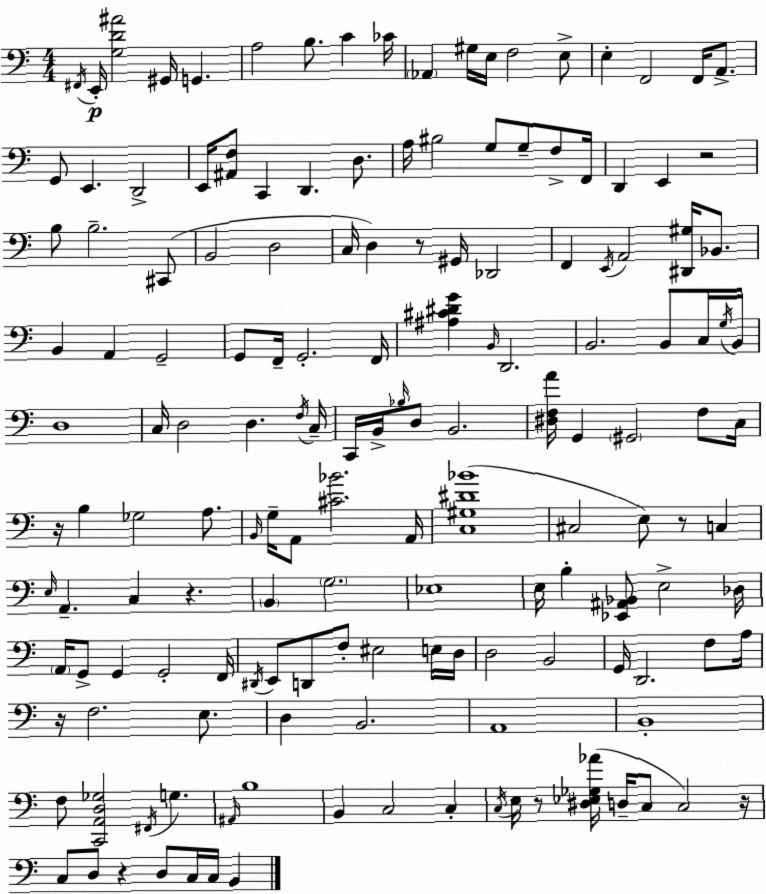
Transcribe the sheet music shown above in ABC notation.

X:1
T:
M:4/4
L:1/8
K:C clef=bass
{/^F,,/2} !p!.E,,/2 [G,D^A]4 ^G,,/2 =G,,3 | A,4 B,3/2 C2 _C/2 | _A,,2 ^G,/2 E,/2 F,4 !accent!E, | .E,2 F,,4 F,,/2 !accent!A,,3/2 |
G,, E,,3 !accent!D,,4 | E,,/2 [^A,,F,] C,,2 D,,3 D,3/2 | A,/2 ^B,4 G, !tenuto!G, !accent!F, F,,/2 | D,,2 E,,2 z4 |
B, !tenuto!B,6 (^C,, | B,,4 D,4 | C,/2 D,2) z ^G,,/2 _D,,4 | F,,2 {/E,,/2} A,,4 [^D,,^G,]/2 _B,,3/2 |
B,,2 A,,2 !tenuto!G,,4 | G,, !tenuto!F,,/2 .G,,6 F,,/2 | [^A,^C^DG]2 {B,,/2} =D,,6 | B,,6 B,, C,/2 {/G,/2} B,,/2 |
D,8 | C,/2 D,4 D,3 {/F,/2} !tenuto!C,/2 | C,,/2 !accent!B,,/2 {_B,/2} D, =B,,6 | [^D,F,A]/2 G,,2 ^G,,4 F, C,/2 |
z/2 B,2 _G,4 A,3/2 | {B,,/2} !tenuto!G,/2 A,, [^C_B]6 A,,/2 | ([C,^G,^D_B]8 | ^C,4 E,) z =C,2 |
{E,/2} !tenuto!A,,3 C,2 z3 | B,,2 G,6 | _E,8 | E,/2 .B,2 [_E,,^A,,_B,,] !accent!=E,4 _D,/2 |
A,,/2 !accent!G,, G,,2 .G,,4 F,,/2 | {/^D,,/2} E,, =D,, .F, ^E,4 =E,/2 =D,/2 | D,4 B,,4 | G,,/2 D,,6 F, A,/2 |
z/2 F,6 E,3/2 | D,2 B,,6 | A,,8 | .B,,8 |
F, [C,,A,,D,_G,]4 {/^F,,/2} =G,3 | {^A,,/2} B,8 | B,,2 C,4 .C,2 | {/C,/2} E,/2 z ([^D,_E,_G,_A]/2 !tenuto!=D,/2 C, C,4) z/2 |
C, D, z2 D, C,/2 C,/2 B,,2 |]